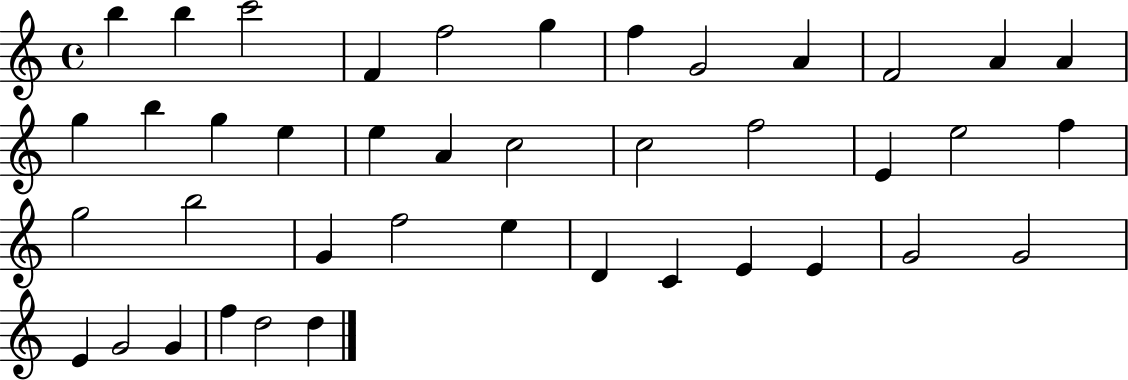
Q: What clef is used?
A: treble